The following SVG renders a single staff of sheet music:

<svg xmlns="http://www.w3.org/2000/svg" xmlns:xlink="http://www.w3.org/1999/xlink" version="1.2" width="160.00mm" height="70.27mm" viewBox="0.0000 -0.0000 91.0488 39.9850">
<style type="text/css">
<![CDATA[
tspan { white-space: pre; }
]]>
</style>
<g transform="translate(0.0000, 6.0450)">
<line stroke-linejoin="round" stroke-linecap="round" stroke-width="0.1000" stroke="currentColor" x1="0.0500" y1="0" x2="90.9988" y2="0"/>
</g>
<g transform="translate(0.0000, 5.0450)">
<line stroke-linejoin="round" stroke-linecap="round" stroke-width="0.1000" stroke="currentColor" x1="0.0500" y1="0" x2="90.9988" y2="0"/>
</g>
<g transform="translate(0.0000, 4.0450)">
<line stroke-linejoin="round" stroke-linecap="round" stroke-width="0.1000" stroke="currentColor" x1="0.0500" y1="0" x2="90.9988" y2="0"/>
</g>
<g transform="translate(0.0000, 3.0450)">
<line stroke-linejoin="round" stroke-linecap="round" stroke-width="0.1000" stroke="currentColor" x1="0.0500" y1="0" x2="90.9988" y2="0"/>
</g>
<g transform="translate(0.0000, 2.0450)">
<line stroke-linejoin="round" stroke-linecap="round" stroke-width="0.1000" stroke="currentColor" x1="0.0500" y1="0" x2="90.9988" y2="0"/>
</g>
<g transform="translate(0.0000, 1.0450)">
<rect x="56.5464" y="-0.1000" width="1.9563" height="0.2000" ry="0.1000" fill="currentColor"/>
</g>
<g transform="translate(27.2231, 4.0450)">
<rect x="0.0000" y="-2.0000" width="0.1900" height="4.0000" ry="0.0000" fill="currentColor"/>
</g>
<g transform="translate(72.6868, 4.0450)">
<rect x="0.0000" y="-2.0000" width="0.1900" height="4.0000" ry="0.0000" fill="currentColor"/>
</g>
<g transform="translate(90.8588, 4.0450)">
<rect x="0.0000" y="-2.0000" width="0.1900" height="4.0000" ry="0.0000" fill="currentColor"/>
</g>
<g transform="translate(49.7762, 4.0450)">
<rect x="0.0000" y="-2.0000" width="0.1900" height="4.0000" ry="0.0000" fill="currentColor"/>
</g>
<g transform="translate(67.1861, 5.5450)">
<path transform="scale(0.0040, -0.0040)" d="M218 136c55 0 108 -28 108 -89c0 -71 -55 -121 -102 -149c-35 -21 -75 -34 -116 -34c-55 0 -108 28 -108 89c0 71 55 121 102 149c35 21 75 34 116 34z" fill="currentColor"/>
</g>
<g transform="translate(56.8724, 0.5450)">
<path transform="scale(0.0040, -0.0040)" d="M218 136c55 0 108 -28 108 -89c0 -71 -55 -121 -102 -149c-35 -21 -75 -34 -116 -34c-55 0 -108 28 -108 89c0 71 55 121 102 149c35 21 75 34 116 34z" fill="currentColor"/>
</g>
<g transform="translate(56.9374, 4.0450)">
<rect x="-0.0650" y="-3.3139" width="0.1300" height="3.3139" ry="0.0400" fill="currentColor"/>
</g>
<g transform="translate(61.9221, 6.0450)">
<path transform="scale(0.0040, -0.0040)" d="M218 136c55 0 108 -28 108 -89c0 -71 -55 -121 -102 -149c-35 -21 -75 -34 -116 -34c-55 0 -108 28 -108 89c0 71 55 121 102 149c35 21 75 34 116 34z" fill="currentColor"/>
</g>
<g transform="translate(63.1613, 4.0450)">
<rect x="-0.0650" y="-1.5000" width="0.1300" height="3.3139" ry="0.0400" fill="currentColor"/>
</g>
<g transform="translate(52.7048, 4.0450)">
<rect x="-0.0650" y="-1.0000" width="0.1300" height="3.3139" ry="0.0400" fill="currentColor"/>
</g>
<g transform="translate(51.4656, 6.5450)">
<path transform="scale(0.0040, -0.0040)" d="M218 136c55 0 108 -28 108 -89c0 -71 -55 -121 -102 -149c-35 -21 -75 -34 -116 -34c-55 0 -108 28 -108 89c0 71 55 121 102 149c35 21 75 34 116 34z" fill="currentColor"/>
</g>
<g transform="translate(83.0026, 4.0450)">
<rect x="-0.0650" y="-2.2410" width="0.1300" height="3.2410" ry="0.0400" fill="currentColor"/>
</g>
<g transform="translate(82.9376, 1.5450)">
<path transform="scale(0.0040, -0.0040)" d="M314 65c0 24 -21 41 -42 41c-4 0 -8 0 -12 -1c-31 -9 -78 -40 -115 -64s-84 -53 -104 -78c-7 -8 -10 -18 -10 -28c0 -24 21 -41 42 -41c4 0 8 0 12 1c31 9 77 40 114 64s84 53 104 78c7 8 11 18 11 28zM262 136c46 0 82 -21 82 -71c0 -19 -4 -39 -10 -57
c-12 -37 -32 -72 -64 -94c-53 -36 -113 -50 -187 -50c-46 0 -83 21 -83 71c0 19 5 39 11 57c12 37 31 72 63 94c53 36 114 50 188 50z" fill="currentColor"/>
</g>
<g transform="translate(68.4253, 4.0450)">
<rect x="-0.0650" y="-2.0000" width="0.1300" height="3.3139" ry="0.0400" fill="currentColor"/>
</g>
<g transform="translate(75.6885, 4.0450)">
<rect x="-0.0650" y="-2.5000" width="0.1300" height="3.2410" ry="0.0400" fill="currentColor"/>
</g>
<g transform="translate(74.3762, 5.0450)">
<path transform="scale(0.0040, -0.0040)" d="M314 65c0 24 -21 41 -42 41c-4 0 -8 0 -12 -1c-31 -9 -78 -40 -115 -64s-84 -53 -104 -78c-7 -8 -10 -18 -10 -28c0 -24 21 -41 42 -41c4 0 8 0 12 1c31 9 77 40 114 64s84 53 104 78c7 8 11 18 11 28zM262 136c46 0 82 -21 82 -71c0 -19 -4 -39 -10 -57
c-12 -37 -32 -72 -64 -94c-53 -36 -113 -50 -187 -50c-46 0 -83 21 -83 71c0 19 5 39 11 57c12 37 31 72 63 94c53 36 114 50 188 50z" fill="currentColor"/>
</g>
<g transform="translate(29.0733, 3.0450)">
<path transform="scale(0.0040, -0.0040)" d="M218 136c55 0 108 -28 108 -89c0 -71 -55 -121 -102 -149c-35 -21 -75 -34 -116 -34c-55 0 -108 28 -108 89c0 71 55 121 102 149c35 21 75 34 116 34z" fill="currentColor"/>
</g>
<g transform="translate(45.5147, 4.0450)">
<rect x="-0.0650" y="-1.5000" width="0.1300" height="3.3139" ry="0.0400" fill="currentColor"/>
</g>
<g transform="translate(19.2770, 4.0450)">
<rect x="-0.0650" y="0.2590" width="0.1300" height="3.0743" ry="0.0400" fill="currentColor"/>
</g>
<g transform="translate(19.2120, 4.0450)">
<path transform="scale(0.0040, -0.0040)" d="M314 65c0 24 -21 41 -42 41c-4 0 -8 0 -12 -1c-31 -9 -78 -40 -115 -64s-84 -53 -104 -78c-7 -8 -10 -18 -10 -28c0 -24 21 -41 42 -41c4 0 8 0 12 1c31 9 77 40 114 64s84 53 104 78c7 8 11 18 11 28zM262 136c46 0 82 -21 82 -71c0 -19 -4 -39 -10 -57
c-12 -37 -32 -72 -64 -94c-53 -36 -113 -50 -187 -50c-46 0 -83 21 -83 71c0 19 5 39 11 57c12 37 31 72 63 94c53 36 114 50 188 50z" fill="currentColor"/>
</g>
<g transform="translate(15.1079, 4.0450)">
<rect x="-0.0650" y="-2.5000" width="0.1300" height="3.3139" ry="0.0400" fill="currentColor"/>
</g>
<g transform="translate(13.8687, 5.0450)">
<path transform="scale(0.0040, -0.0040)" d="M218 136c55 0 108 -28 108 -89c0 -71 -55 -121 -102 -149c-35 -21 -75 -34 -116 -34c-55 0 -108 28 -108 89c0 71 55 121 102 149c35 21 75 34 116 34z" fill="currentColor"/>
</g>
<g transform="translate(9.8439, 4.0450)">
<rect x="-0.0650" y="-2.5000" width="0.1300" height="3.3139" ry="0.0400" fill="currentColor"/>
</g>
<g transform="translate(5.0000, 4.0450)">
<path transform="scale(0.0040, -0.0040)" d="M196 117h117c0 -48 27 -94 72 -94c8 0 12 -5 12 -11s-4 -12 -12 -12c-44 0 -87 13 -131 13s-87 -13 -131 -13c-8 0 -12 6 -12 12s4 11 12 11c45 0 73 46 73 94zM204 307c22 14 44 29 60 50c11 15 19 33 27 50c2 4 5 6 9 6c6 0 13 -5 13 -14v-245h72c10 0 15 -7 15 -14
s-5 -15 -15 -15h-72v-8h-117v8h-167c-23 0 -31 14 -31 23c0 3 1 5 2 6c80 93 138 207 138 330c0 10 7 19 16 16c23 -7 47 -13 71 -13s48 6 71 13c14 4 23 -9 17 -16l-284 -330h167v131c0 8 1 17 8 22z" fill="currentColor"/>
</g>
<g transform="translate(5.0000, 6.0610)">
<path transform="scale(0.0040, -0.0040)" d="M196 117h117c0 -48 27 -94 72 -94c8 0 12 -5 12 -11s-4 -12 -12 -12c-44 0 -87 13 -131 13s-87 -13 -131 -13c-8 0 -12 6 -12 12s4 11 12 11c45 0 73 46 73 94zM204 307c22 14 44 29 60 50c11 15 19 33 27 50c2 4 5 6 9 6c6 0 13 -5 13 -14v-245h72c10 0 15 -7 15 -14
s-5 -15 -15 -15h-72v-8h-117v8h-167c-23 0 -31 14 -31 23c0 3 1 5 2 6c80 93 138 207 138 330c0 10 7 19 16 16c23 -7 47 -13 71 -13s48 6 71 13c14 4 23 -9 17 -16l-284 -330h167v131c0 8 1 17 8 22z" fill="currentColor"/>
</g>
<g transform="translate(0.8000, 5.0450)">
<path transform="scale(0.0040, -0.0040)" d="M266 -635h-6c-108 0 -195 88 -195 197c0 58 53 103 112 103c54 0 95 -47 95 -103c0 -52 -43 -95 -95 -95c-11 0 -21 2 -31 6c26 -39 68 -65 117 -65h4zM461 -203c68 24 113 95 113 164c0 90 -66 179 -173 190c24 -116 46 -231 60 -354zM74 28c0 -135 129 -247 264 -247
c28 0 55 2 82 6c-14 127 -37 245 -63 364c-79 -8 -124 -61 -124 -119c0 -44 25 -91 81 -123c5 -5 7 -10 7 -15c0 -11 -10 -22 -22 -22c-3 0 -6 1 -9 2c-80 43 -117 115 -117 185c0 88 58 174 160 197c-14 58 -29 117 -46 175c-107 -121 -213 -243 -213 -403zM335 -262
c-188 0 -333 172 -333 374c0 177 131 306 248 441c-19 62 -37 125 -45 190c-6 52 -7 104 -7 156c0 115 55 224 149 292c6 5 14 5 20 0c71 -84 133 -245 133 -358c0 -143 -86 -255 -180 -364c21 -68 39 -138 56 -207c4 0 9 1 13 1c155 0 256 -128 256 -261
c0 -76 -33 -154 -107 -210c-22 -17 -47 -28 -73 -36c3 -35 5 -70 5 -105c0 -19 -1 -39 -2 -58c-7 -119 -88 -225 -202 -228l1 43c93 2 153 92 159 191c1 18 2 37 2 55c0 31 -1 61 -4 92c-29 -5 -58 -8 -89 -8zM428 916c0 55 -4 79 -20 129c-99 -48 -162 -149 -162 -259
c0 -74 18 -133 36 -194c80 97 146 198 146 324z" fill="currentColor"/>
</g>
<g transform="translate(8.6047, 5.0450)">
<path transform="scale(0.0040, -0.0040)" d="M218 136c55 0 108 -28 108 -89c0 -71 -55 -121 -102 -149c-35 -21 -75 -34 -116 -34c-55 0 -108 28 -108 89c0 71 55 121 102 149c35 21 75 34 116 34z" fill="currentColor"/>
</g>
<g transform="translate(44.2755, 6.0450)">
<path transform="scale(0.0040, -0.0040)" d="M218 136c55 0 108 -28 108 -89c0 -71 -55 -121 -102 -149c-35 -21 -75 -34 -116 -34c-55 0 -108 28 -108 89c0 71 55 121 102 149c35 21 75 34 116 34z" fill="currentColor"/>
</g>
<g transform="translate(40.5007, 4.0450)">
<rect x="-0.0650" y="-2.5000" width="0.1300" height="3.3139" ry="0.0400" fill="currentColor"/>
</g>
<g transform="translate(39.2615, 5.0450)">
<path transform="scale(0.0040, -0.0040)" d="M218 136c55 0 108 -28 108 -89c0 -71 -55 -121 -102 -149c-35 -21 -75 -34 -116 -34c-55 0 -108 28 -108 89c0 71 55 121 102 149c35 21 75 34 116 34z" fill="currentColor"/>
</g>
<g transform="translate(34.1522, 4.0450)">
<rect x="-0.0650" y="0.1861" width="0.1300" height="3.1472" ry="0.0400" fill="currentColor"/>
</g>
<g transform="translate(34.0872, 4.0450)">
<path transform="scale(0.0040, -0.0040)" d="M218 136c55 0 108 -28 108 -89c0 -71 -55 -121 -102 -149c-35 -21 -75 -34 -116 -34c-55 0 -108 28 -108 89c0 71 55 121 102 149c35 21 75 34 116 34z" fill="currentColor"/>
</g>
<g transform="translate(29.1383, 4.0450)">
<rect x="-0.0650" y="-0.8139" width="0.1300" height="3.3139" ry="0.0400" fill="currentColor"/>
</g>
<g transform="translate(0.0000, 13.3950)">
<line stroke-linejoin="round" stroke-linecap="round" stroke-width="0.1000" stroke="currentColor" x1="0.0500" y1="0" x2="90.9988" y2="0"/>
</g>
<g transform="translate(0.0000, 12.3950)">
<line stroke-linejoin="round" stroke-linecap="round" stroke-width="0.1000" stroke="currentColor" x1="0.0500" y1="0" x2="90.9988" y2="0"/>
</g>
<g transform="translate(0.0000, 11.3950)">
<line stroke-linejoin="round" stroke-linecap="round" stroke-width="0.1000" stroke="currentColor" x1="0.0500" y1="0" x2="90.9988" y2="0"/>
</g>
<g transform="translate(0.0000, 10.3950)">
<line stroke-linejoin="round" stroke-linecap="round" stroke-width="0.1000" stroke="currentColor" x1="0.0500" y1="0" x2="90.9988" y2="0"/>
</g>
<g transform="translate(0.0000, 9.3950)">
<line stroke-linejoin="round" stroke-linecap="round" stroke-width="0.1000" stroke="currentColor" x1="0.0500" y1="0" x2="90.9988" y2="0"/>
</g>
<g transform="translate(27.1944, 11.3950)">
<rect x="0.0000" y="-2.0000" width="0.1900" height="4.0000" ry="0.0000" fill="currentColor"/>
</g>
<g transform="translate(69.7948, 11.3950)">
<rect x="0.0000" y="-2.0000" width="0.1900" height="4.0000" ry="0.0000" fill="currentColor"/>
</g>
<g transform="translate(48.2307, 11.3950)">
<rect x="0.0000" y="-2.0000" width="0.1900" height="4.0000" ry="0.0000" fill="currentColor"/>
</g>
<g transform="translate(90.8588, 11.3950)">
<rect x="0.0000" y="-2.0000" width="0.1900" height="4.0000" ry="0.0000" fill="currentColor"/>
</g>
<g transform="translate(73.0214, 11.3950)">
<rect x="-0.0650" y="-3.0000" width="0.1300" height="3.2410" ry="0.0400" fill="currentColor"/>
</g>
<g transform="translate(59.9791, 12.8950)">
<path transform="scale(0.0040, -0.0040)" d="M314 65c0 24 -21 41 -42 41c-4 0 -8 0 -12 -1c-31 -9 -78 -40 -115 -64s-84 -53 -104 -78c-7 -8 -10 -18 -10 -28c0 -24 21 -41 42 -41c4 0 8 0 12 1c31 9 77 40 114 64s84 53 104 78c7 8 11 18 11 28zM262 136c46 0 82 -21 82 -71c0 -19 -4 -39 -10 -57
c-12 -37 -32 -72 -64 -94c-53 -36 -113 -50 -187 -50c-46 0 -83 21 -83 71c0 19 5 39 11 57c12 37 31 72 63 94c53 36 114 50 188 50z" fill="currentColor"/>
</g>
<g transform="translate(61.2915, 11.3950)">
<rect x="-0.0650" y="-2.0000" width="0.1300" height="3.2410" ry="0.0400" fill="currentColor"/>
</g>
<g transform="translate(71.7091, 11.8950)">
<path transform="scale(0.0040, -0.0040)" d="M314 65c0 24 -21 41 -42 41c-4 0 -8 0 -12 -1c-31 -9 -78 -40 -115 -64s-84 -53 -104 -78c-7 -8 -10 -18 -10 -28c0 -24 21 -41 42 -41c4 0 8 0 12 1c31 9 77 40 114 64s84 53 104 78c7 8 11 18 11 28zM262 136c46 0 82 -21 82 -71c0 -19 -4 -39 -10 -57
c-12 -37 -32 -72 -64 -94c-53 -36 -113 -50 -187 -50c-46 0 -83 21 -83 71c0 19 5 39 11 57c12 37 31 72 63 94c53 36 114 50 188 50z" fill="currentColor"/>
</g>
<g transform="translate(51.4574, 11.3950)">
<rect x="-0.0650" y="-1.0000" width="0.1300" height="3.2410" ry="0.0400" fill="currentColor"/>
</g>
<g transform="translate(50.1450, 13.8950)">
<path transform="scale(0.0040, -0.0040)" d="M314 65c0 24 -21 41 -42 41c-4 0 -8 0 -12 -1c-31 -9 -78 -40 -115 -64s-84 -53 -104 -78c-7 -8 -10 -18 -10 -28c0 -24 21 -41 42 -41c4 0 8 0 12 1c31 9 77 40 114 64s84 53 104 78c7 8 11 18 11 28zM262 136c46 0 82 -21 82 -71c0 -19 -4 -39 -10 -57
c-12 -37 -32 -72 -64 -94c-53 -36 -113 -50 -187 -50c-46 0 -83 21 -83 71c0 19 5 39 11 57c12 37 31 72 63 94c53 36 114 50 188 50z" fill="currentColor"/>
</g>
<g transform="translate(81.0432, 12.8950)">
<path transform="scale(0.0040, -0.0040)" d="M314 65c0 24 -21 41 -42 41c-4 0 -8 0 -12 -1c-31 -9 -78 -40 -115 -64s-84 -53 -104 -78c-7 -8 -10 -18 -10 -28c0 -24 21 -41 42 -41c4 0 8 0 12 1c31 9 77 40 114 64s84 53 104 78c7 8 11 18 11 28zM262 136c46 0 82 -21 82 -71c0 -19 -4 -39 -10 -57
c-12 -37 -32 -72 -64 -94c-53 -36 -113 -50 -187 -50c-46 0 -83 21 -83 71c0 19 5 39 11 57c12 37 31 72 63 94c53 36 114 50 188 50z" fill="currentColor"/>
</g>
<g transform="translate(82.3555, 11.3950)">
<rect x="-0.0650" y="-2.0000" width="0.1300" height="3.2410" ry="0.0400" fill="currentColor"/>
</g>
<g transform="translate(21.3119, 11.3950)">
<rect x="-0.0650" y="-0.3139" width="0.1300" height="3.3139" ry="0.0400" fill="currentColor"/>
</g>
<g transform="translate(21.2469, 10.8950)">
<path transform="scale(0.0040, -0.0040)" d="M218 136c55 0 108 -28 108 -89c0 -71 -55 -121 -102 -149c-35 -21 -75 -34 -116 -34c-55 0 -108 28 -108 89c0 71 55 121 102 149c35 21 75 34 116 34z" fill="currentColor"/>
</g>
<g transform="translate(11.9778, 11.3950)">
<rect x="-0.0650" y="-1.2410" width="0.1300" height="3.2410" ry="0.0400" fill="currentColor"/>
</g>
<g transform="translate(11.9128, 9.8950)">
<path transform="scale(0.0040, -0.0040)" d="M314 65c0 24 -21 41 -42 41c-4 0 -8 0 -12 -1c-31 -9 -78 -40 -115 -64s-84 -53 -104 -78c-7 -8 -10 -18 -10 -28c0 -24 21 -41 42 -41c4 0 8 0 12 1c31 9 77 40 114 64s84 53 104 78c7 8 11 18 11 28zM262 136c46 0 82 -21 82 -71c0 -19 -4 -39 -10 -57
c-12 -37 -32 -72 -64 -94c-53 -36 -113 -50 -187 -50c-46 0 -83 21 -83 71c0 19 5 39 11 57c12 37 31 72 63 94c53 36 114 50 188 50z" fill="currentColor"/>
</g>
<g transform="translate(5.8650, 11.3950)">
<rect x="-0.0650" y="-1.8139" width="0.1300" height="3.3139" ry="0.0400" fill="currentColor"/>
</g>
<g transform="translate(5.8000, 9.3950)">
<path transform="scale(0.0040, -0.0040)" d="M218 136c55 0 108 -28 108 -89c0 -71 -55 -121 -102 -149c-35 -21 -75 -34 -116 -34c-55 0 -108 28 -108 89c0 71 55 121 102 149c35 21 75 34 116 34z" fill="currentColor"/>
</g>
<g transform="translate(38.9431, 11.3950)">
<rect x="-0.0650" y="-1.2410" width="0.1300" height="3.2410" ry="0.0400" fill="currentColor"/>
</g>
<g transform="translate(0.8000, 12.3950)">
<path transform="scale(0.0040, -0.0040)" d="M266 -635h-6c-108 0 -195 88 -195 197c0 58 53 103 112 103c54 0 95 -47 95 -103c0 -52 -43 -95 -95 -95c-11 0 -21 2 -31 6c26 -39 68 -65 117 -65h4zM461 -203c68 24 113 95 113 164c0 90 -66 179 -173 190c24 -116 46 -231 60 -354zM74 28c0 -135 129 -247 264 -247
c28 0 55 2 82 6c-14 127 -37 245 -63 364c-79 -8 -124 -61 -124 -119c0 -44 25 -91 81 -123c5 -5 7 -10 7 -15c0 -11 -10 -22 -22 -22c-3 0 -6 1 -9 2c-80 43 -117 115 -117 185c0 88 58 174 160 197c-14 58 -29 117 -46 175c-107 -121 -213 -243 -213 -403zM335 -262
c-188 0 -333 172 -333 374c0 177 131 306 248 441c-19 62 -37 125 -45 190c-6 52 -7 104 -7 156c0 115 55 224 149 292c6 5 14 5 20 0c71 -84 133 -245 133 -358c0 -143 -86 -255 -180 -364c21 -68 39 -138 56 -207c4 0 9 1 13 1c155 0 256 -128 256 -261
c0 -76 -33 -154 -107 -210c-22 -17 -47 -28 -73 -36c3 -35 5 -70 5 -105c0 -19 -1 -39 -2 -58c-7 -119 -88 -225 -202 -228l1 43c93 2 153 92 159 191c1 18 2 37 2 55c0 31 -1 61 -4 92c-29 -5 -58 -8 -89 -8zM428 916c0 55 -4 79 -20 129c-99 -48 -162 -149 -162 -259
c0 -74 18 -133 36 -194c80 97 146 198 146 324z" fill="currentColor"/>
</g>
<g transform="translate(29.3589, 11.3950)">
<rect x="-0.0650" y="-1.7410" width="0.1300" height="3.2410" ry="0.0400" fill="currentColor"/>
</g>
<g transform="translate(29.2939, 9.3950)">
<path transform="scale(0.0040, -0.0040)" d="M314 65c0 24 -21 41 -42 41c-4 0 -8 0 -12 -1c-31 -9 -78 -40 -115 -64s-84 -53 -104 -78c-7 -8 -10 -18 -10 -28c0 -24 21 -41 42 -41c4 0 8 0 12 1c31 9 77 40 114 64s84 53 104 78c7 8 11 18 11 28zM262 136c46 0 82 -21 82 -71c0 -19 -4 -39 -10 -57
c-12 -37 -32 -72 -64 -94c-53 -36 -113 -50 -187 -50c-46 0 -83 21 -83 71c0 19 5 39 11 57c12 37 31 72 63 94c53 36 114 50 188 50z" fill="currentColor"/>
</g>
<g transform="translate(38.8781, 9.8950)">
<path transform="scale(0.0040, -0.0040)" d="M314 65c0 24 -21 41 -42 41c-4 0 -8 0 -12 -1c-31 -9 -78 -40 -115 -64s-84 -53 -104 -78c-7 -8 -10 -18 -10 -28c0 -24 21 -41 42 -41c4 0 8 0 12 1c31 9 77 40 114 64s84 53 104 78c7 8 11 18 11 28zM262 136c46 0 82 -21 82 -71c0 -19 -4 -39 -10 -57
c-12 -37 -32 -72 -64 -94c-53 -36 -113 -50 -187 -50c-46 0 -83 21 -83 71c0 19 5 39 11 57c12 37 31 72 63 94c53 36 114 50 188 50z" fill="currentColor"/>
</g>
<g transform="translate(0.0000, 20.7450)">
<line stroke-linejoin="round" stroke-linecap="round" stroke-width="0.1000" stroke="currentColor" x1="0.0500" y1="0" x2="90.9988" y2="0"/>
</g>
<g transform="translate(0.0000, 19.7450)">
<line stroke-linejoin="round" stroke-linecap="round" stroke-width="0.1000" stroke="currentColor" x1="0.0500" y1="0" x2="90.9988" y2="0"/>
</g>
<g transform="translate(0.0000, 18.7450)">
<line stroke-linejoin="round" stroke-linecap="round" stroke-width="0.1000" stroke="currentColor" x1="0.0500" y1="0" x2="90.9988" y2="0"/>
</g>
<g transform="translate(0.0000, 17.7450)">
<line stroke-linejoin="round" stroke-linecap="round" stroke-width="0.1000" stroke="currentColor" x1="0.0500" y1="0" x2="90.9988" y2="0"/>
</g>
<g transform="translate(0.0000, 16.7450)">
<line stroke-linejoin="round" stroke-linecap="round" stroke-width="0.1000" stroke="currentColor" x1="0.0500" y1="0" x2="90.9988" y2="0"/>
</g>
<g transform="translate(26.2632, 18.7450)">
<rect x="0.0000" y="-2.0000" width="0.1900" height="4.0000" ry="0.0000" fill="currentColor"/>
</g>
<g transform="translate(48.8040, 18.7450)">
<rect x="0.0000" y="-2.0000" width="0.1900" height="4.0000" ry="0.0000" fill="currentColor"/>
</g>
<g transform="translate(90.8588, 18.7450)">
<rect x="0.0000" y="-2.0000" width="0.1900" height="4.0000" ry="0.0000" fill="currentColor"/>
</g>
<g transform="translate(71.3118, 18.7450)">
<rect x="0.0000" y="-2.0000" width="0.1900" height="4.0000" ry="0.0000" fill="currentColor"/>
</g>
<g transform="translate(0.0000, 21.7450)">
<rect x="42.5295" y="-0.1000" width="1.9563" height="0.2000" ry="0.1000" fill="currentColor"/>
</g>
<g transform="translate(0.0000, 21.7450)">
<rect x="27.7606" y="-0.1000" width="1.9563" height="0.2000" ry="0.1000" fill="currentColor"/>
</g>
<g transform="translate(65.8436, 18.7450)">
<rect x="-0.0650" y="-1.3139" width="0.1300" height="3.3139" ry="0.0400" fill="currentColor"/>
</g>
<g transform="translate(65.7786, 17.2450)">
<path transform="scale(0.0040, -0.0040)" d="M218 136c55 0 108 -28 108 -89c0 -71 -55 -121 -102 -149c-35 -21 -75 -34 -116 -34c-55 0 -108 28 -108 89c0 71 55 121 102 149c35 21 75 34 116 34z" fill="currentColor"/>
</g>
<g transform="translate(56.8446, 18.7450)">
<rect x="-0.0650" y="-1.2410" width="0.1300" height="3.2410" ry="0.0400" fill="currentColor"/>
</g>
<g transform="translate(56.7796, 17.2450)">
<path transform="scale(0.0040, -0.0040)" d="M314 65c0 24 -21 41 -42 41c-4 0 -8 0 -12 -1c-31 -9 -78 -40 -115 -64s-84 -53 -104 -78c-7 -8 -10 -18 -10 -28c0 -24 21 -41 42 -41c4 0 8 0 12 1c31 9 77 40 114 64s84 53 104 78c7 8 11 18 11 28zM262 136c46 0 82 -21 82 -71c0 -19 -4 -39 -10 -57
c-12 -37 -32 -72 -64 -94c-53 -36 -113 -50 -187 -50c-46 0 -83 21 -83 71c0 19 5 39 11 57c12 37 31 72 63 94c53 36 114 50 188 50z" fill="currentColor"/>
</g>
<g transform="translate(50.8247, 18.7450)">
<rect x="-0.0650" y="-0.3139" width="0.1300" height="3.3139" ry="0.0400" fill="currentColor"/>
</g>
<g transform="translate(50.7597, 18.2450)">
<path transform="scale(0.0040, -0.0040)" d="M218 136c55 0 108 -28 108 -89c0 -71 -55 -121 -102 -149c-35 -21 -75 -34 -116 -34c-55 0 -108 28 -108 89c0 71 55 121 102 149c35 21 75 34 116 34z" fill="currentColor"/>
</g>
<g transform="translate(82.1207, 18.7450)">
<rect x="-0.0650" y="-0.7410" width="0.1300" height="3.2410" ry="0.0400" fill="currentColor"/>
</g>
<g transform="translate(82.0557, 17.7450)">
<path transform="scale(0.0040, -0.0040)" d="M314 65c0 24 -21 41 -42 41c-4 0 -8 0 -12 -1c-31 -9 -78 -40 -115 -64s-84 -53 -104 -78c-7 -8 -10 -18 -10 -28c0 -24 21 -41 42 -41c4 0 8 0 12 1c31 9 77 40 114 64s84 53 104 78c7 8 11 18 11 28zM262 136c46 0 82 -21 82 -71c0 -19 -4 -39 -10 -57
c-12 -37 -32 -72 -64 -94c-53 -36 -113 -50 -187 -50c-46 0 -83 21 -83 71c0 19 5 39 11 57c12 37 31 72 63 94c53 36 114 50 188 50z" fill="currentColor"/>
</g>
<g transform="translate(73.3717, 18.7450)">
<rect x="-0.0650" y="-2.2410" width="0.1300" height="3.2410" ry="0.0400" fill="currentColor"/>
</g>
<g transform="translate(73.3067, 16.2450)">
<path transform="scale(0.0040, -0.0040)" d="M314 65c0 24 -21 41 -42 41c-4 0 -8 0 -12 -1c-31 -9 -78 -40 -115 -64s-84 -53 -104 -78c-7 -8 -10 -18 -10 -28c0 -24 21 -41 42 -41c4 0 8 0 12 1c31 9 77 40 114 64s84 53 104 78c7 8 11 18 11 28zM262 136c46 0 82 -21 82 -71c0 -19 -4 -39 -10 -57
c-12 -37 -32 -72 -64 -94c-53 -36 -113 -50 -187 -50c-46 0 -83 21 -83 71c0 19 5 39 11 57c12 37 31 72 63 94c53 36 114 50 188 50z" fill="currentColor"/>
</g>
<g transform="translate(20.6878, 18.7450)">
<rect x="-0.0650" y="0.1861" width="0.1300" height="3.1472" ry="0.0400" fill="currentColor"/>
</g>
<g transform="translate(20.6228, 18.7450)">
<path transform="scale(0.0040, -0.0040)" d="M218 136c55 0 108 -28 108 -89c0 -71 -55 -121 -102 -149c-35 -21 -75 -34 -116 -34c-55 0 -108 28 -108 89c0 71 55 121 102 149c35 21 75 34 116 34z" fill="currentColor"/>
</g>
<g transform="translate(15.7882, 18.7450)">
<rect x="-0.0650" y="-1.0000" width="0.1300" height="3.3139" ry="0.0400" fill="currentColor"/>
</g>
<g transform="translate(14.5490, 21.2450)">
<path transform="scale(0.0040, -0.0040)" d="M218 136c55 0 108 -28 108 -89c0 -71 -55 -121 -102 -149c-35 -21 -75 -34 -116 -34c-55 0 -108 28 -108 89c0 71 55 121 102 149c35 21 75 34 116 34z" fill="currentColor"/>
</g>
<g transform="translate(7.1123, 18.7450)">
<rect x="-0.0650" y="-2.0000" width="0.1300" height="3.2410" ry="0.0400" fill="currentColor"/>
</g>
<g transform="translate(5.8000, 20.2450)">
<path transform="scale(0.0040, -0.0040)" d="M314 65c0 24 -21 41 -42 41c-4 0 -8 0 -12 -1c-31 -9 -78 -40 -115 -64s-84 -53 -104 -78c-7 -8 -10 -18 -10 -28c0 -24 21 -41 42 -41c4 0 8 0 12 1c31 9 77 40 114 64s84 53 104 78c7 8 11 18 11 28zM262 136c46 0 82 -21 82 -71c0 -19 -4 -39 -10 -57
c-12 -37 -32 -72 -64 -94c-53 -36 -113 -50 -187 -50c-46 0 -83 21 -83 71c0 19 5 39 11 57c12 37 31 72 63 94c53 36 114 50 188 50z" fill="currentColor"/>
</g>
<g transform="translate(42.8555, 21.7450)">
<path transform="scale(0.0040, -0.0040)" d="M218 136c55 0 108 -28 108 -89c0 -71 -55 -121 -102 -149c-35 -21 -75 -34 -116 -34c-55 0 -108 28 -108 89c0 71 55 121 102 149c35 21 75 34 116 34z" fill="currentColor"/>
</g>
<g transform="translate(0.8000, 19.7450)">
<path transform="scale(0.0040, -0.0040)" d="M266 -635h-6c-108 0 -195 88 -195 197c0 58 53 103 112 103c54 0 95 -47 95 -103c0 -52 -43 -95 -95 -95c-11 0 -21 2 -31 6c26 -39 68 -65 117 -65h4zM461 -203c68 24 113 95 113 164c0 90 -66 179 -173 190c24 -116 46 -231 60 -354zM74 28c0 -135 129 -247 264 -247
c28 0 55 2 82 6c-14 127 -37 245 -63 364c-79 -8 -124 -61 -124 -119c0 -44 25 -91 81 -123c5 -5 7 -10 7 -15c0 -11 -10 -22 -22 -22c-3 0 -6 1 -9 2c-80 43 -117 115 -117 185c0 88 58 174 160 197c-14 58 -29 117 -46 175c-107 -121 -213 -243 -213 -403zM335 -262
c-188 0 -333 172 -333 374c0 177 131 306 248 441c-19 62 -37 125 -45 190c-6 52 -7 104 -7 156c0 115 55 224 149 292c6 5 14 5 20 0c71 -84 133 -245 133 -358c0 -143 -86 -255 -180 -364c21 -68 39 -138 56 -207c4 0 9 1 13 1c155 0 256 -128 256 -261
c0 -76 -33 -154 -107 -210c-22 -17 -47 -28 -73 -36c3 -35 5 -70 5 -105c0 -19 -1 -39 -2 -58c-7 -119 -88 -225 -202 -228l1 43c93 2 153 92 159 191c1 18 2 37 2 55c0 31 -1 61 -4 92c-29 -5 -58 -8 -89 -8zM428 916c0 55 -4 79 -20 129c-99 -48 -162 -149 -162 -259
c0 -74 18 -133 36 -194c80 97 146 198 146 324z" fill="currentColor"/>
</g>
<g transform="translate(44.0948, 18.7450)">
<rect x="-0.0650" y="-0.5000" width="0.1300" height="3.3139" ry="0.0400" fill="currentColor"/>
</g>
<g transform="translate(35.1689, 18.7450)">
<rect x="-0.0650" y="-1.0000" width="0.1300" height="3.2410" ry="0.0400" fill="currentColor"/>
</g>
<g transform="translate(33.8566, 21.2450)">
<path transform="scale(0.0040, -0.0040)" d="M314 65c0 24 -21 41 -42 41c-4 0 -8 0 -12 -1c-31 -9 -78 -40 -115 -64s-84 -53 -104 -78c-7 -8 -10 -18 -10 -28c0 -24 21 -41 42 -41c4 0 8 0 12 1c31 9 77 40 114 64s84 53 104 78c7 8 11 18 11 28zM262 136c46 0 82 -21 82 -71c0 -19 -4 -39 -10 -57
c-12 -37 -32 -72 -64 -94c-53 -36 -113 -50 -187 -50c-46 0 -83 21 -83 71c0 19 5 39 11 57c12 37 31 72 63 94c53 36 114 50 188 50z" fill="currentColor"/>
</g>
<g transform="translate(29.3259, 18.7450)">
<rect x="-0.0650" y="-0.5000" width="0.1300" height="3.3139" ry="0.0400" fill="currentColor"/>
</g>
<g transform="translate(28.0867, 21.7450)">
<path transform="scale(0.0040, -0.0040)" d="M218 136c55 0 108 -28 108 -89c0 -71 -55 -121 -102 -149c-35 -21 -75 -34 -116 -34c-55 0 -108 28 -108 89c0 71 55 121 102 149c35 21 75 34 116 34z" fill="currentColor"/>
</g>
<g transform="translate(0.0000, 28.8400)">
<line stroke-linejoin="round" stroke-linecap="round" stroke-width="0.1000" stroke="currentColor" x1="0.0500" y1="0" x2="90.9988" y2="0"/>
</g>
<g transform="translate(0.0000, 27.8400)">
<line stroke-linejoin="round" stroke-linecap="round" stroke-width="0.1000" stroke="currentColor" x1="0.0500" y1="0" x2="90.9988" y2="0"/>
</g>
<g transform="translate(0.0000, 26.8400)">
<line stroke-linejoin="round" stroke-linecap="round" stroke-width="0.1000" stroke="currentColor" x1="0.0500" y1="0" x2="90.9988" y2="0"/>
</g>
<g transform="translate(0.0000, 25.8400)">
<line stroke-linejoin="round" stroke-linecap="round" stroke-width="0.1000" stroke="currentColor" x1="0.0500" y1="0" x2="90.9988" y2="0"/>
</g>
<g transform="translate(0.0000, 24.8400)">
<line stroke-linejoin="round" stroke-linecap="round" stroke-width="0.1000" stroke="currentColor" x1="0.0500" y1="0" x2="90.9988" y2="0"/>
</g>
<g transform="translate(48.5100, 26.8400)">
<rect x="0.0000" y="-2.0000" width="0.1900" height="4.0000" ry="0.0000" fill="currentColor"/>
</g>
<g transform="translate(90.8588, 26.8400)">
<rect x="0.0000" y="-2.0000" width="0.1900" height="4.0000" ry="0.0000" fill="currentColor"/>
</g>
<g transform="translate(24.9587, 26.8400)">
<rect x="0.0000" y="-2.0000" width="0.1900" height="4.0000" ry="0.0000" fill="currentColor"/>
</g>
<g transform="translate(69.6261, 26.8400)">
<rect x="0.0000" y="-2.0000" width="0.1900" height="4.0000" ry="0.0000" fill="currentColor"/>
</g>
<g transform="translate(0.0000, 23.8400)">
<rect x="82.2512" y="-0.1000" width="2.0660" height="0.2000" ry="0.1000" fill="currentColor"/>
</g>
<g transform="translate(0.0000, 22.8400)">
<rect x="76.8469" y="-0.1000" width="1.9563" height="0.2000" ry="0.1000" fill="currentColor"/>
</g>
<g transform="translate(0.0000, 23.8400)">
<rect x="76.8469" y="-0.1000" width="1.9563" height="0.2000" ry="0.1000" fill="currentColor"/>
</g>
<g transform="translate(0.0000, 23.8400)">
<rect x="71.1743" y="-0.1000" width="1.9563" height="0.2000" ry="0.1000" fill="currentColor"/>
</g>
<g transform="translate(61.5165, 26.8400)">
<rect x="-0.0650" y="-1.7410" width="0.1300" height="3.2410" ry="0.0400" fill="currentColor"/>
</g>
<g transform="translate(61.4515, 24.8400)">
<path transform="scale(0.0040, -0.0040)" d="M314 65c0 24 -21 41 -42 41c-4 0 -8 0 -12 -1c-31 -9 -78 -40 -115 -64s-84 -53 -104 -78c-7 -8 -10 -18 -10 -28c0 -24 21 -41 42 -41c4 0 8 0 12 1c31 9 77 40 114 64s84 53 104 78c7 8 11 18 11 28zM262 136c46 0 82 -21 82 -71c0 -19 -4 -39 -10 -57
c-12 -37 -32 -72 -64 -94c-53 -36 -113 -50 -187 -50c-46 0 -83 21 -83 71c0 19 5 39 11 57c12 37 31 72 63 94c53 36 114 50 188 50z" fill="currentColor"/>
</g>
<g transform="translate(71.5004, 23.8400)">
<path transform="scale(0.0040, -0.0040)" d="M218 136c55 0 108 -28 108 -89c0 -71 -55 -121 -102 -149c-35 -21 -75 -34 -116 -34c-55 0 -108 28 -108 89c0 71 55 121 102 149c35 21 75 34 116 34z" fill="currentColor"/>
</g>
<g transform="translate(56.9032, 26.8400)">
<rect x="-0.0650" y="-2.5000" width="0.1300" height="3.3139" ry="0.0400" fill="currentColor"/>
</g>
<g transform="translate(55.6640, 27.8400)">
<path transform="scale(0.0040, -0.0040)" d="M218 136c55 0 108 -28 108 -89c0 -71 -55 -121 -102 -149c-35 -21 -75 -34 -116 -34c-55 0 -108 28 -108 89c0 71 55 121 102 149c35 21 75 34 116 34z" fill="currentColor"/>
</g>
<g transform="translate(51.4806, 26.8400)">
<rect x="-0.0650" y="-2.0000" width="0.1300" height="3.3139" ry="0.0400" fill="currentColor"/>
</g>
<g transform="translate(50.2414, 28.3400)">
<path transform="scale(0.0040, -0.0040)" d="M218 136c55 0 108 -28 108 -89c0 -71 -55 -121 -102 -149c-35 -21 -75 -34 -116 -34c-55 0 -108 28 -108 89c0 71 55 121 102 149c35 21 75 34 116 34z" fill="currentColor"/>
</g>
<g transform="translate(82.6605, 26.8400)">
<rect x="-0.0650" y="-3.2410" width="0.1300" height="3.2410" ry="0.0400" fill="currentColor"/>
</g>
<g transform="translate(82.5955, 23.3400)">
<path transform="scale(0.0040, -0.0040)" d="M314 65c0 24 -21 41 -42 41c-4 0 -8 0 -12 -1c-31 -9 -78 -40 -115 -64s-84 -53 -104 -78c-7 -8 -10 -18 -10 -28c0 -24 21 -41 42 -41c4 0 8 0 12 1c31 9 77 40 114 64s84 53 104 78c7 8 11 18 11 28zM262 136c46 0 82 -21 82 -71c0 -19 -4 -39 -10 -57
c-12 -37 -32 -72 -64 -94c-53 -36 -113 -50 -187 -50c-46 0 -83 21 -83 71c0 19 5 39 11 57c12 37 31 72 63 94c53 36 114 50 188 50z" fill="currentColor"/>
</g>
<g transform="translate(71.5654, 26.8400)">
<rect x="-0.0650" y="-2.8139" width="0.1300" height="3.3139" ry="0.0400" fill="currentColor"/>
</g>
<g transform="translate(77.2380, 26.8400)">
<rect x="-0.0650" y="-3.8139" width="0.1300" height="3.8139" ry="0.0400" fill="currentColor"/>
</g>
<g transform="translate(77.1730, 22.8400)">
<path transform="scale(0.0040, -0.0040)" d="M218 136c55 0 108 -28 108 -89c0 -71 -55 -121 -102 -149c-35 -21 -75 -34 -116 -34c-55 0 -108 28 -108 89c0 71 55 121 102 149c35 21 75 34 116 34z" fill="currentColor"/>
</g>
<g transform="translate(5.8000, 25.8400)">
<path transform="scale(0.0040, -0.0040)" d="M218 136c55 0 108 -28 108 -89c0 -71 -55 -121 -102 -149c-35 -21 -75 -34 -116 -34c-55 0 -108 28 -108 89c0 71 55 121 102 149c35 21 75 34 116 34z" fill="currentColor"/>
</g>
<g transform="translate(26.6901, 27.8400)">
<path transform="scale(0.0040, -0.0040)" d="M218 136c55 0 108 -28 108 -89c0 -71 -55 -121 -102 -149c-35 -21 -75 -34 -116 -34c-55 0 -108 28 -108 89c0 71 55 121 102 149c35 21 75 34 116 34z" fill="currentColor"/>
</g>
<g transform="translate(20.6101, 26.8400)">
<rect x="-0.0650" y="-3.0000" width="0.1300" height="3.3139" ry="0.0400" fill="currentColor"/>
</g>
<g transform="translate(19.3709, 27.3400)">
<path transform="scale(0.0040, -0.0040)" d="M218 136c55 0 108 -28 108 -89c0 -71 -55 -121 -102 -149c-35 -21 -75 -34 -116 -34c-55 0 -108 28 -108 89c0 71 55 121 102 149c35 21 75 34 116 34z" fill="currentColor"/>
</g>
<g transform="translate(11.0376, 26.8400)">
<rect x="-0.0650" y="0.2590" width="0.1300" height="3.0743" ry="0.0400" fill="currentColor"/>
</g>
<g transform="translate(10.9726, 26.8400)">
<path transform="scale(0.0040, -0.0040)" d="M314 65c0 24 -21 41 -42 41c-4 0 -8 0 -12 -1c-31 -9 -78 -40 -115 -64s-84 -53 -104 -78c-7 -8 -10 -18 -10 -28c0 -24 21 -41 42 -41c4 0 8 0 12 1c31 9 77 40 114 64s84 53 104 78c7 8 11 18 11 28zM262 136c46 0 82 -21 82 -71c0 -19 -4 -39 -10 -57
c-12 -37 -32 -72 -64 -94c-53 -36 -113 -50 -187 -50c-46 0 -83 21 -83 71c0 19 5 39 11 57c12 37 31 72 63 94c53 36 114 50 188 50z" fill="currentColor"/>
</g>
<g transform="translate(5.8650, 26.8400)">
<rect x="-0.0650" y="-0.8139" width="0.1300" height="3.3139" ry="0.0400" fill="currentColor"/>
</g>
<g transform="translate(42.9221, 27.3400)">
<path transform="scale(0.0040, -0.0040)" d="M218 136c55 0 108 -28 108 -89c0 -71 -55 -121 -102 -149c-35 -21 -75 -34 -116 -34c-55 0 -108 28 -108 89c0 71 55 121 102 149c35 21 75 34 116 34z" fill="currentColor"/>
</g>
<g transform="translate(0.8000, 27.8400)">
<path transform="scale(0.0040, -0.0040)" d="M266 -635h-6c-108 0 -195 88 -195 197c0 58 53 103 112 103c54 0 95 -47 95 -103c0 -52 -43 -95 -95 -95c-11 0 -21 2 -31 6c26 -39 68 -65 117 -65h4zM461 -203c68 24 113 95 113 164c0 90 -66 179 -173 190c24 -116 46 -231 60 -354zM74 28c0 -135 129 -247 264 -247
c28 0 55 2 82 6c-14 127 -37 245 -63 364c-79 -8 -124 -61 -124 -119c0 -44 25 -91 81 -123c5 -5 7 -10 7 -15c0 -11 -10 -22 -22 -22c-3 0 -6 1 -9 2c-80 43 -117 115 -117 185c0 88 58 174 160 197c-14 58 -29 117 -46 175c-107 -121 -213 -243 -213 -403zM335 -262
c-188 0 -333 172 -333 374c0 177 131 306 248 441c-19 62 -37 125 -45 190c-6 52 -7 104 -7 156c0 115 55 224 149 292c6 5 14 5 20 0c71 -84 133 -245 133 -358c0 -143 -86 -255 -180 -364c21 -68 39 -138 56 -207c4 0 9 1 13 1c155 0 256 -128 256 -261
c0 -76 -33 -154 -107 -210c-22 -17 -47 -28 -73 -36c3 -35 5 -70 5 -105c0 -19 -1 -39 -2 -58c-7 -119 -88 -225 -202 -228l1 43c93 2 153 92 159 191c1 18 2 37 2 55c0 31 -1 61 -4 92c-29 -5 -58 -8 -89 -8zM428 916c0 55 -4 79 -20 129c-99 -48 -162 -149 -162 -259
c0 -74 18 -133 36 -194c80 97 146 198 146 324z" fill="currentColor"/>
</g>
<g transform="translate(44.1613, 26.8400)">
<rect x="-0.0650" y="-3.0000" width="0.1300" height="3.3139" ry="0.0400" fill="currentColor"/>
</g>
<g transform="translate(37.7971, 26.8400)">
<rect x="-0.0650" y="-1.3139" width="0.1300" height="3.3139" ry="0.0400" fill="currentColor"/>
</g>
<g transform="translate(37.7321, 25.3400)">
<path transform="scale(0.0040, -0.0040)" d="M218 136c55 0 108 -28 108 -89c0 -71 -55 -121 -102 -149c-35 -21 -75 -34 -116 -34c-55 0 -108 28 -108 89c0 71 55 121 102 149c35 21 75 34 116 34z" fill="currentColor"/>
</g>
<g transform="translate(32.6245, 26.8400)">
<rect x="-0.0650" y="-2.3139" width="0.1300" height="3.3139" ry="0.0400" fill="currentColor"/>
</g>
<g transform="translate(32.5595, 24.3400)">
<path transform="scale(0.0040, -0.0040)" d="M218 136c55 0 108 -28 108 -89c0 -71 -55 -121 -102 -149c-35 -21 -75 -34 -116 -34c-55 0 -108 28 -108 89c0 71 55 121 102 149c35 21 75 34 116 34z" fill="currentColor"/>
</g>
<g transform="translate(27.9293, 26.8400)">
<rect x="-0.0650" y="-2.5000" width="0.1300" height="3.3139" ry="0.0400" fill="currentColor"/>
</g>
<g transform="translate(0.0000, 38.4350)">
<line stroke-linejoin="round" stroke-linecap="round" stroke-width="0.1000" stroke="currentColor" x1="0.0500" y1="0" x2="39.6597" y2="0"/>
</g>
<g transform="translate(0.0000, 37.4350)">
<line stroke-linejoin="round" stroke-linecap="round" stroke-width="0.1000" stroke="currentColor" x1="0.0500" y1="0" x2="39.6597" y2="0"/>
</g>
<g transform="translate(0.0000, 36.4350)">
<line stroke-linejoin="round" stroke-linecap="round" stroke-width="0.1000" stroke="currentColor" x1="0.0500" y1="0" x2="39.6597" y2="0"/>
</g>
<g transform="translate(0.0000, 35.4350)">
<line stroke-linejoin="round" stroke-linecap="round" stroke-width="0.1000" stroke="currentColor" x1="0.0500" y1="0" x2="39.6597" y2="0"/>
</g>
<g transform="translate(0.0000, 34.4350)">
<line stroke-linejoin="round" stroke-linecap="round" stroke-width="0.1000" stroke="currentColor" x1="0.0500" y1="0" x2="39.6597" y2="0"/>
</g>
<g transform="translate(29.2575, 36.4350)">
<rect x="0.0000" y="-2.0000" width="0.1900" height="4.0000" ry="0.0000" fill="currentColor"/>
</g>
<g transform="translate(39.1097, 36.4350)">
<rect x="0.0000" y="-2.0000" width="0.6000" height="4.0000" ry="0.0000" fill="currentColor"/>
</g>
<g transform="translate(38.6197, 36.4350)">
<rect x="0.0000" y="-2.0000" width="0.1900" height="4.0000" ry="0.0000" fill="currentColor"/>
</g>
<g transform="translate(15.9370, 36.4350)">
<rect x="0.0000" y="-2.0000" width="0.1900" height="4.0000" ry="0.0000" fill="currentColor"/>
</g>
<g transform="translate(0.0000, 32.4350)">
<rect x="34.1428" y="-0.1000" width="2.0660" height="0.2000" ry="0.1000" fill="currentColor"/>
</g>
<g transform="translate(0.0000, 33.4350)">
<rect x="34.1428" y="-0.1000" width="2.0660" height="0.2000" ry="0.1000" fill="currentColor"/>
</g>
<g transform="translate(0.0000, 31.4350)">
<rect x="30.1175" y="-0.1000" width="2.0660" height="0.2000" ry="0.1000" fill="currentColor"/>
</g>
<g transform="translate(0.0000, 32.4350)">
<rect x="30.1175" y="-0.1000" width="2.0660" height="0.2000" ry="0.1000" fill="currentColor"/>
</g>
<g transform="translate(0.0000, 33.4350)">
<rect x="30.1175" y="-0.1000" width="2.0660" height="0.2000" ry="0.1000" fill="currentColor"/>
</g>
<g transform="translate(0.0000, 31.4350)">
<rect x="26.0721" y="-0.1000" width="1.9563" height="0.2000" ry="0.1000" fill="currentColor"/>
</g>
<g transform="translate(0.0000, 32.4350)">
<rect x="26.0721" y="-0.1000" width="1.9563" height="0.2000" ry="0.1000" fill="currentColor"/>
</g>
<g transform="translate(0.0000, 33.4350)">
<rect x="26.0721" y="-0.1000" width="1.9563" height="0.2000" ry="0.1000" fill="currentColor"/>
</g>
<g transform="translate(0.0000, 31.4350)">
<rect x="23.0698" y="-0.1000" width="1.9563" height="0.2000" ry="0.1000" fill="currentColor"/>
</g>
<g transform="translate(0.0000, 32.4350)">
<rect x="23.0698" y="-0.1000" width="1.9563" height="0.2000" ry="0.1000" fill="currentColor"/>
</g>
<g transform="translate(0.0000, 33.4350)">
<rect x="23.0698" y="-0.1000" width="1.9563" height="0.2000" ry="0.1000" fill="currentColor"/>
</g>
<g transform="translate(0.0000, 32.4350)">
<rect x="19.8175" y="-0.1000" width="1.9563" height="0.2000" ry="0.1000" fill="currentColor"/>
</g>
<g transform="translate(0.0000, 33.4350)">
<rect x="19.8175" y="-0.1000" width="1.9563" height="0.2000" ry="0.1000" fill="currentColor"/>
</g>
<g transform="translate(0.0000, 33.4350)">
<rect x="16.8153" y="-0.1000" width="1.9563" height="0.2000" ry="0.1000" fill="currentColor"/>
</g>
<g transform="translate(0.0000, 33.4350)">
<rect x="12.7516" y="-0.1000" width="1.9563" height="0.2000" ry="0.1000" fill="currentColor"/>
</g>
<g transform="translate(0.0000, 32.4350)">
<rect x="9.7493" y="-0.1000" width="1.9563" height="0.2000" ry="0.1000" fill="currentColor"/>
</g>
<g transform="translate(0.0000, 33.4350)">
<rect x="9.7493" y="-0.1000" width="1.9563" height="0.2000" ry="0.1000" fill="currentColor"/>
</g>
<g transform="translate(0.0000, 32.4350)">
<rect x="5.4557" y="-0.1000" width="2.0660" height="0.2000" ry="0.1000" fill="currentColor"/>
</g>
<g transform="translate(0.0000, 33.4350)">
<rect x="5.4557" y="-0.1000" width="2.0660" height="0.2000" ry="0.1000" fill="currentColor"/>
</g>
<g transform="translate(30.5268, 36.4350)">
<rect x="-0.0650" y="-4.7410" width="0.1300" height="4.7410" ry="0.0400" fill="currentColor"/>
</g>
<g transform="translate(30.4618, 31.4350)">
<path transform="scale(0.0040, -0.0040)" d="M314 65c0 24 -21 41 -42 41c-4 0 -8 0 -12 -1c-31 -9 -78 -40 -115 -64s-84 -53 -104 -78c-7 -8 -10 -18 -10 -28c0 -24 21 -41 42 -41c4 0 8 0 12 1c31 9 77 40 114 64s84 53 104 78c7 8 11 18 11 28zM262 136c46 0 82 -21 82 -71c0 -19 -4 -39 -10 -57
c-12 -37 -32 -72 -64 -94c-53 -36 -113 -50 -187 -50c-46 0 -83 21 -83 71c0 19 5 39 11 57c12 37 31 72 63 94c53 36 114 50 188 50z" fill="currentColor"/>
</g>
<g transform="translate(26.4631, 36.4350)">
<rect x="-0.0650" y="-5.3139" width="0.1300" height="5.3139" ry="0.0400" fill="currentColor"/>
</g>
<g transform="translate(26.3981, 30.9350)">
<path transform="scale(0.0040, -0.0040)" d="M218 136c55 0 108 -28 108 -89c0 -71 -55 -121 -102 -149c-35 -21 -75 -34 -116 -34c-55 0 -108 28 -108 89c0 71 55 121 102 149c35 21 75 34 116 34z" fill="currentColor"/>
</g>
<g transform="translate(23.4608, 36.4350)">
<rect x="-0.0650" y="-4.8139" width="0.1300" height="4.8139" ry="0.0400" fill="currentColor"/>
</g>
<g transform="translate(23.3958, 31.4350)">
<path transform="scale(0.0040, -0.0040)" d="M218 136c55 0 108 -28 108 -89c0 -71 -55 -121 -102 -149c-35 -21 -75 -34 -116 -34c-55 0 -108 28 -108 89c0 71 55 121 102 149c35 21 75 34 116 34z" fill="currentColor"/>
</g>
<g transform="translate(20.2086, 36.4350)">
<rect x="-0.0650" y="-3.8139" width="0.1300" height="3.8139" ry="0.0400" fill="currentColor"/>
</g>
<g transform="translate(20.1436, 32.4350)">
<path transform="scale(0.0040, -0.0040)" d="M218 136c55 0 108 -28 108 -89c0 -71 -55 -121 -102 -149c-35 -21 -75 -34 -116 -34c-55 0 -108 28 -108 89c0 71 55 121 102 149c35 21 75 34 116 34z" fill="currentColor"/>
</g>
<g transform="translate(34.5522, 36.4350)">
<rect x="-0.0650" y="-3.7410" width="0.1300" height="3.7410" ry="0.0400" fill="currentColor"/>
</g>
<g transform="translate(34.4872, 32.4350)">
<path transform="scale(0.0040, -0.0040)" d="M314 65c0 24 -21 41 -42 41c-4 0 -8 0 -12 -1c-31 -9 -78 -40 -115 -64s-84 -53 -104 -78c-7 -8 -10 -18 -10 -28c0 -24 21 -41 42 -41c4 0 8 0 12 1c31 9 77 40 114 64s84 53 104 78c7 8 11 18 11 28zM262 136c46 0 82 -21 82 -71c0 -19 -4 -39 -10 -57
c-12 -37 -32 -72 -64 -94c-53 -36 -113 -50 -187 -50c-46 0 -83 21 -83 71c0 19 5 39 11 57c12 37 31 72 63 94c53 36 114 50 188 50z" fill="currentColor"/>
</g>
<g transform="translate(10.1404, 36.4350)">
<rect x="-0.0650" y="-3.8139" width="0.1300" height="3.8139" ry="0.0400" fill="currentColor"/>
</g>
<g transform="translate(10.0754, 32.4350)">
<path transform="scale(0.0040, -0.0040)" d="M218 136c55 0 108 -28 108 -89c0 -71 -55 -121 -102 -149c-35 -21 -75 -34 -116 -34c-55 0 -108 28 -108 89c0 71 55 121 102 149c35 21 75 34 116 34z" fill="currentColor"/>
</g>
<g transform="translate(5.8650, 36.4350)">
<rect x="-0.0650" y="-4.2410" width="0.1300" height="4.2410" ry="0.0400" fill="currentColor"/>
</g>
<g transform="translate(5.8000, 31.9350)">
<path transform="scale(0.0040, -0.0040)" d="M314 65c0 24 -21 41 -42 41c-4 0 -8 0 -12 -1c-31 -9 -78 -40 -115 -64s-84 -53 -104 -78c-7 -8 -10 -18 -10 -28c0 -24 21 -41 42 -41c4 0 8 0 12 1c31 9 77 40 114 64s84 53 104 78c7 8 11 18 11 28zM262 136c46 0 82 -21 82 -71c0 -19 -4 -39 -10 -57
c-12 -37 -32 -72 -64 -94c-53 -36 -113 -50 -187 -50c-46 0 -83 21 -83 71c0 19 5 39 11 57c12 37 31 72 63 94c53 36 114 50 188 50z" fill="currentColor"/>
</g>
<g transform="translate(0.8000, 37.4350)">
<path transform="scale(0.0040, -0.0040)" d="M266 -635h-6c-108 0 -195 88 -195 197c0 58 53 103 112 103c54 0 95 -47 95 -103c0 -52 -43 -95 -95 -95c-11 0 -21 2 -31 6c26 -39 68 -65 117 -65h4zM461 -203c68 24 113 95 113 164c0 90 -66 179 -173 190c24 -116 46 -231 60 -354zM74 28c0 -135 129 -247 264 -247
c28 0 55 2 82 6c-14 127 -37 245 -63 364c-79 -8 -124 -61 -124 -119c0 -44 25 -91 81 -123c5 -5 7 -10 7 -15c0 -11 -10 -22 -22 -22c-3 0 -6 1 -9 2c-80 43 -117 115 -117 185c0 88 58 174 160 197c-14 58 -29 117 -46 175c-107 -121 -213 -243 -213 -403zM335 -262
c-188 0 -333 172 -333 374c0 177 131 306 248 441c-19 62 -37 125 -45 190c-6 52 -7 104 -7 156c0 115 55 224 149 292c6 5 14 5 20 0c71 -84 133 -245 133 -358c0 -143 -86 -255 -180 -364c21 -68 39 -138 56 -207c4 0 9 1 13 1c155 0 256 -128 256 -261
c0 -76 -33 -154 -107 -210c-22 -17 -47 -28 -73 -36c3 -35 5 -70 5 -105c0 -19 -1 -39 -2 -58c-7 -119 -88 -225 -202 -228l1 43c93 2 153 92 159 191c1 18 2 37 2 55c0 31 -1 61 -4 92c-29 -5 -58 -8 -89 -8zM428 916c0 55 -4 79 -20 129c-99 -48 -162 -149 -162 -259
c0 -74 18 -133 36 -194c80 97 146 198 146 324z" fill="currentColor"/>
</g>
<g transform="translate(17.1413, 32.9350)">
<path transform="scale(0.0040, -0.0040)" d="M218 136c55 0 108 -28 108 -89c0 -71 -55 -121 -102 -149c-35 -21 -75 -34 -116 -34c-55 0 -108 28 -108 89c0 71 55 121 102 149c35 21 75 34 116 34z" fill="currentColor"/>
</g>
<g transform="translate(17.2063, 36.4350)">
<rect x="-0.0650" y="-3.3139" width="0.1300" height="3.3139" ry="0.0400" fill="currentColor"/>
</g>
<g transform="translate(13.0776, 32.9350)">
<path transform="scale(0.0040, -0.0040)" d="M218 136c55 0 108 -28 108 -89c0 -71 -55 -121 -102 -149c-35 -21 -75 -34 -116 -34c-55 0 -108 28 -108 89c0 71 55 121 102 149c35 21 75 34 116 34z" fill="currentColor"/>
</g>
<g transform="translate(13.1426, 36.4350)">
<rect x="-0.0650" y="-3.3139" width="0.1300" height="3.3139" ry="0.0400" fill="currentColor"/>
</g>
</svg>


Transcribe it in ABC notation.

X:1
T:
M:4/4
L:1/8
K:C
G2 G2 B4 | d2 B2 G2 E2 | D2 b2 E2 F2 | G4 g4 |
f2 e4 c2 | f4 e4 | D4 F4 | A4 F4 |
F4 D2 B2 | C2 D4 C2 | c2 e4 e2 | g4 d4 |
d2 B4 A2 | G2 g2 e2 A2 | F2 G2 f4 | a2 c'2 b4 |
d'4 c'2 b2 | b2 c'2 e'2 f'2 | e'4 c'4 |]